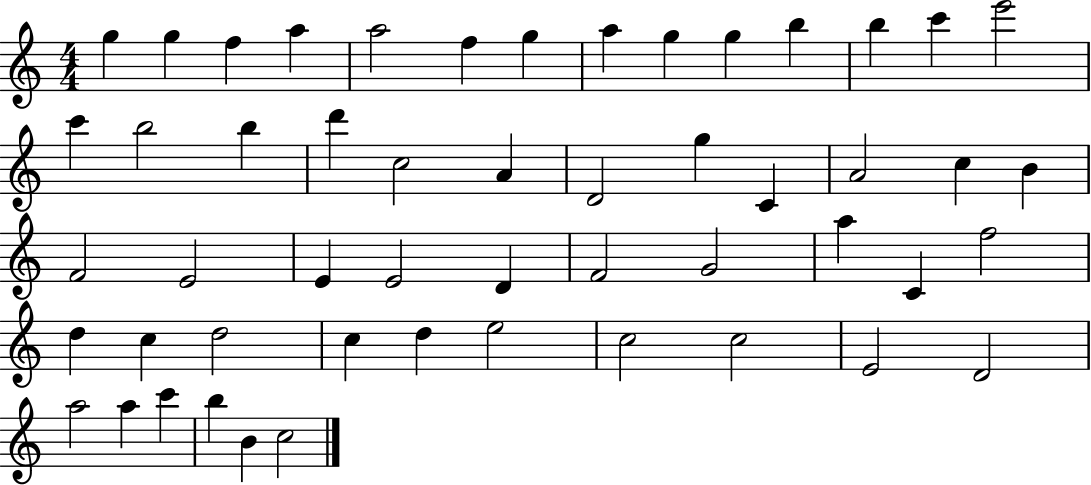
G5/q G5/q F5/q A5/q A5/h F5/q G5/q A5/q G5/q G5/q B5/q B5/q C6/q E6/h C6/q B5/h B5/q D6/q C5/h A4/q D4/h G5/q C4/q A4/h C5/q B4/q F4/h E4/h E4/q E4/h D4/q F4/h G4/h A5/q C4/q F5/h D5/q C5/q D5/h C5/q D5/q E5/h C5/h C5/h E4/h D4/h A5/h A5/q C6/q B5/q B4/q C5/h